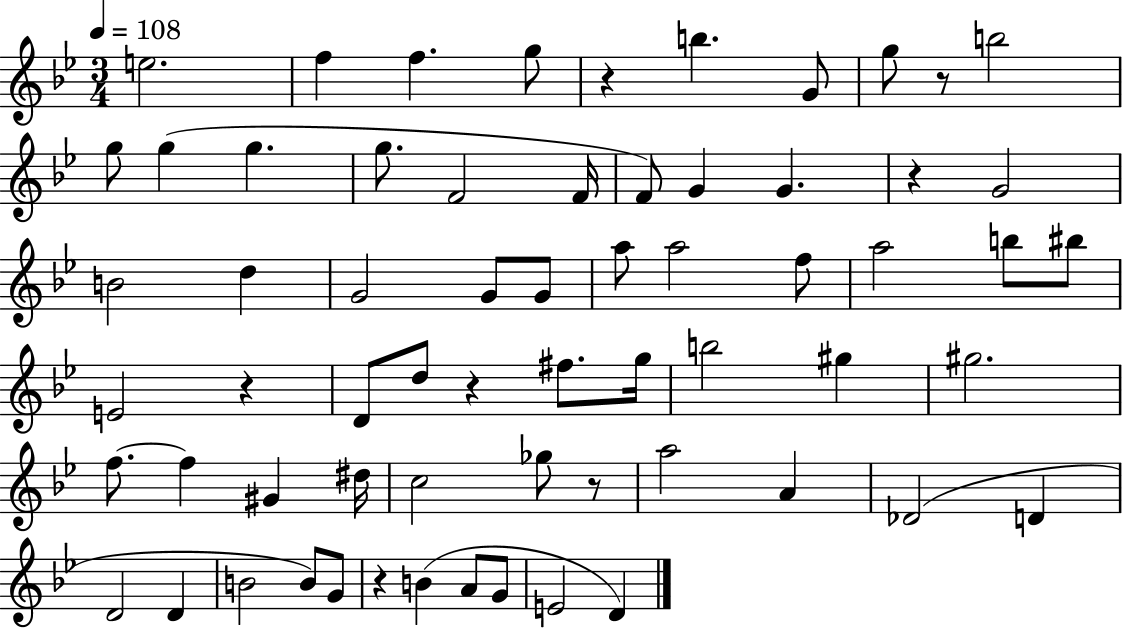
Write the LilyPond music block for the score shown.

{
  \clef treble
  \numericTimeSignature
  \time 3/4
  \key bes \major
  \tempo 4 = 108
  e''2. | f''4 f''4. g''8 | r4 b''4. g'8 | g''8 r8 b''2 | \break g''8 g''4( g''4. | g''8. f'2 f'16 | f'8) g'4 g'4. | r4 g'2 | \break b'2 d''4 | g'2 g'8 g'8 | a''8 a''2 f''8 | a''2 b''8 bis''8 | \break e'2 r4 | d'8 d''8 r4 fis''8. g''16 | b''2 gis''4 | gis''2. | \break f''8.~ f''4 gis'4 dis''16 | c''2 ges''8 r8 | a''2 a'4 | des'2( d'4 | \break d'2 d'4 | b'2 b'8) g'8 | r4 b'4( a'8 g'8 | e'2 d'4) | \break \bar "|."
}